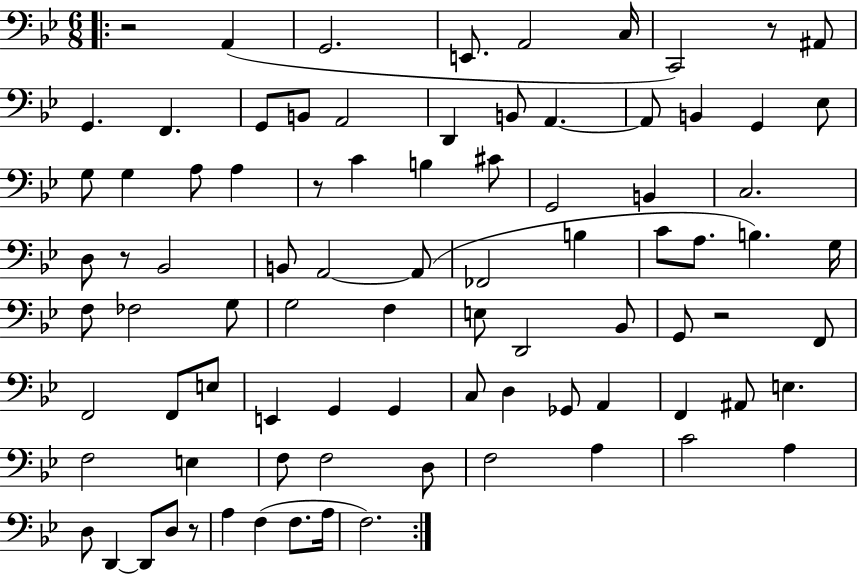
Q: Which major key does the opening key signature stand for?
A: Bb major